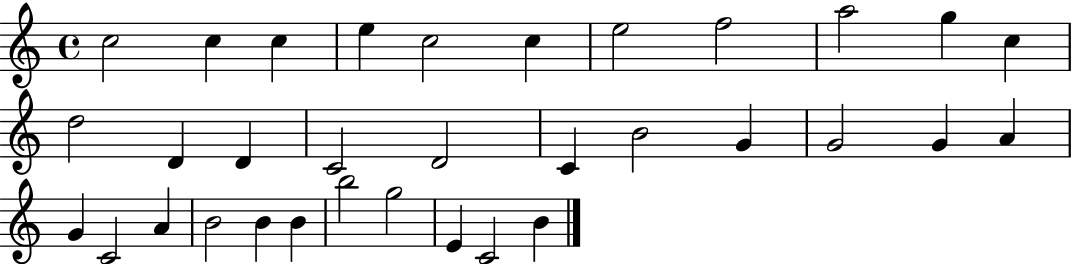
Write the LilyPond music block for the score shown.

{
  \clef treble
  \time 4/4
  \defaultTimeSignature
  \key c \major
  c''2 c''4 c''4 | e''4 c''2 c''4 | e''2 f''2 | a''2 g''4 c''4 | \break d''2 d'4 d'4 | c'2 d'2 | c'4 b'2 g'4 | g'2 g'4 a'4 | \break g'4 c'2 a'4 | b'2 b'4 b'4 | b''2 g''2 | e'4 c'2 b'4 | \break \bar "|."
}